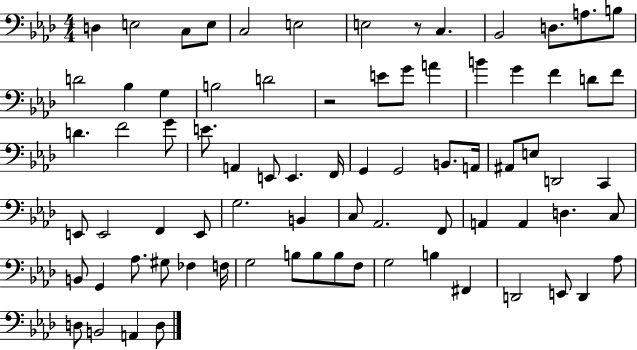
X:1
T:
M:4/4
L:1/8
K:Ab clef=bass
=D,2 =E,4 C, =E, | C,4 =E,4 | =E,4 z C,3 | B,,4 =D,3/2 =A,3/2 =B, |
=D4 B,2 G,2 | =B,4 =D4 | z4 =E G =A2 | =B2 G2 F2 =D F |
=D3 F4 G | =E3/2 =A,,2 =E,, =E,,3 F,,/2 | G,,2 G,,4 =B,,3/2 =A,,/2 | ^A,, =E, =D,,4 C,,2 |
=E,, =E,,4 F,,2 =E,, | G,6 =B,,2 | C, A,,6 F,, | =A,,2 =A,,2 =D,3 C, |
=B,, G,,2 A,3/2 ^G, _F,2 =F,/2 | G,4 =B, =B, =B, F, | G,4 =B,2 ^F,,2 | =D,,4 =E,, =D,,2 A, |
=D, =B,,4 =A,,2 =D, |]